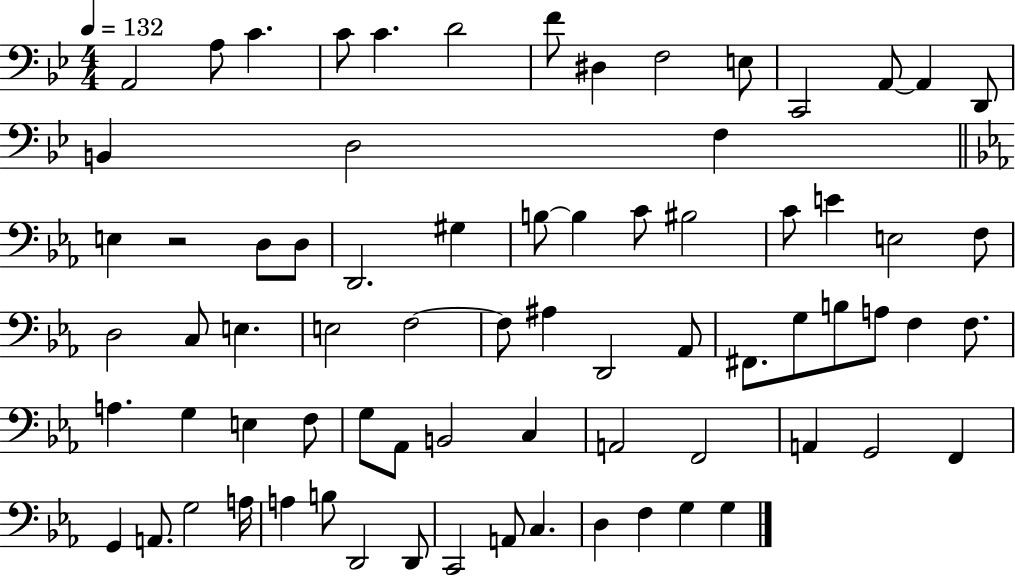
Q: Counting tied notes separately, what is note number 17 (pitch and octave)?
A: F3